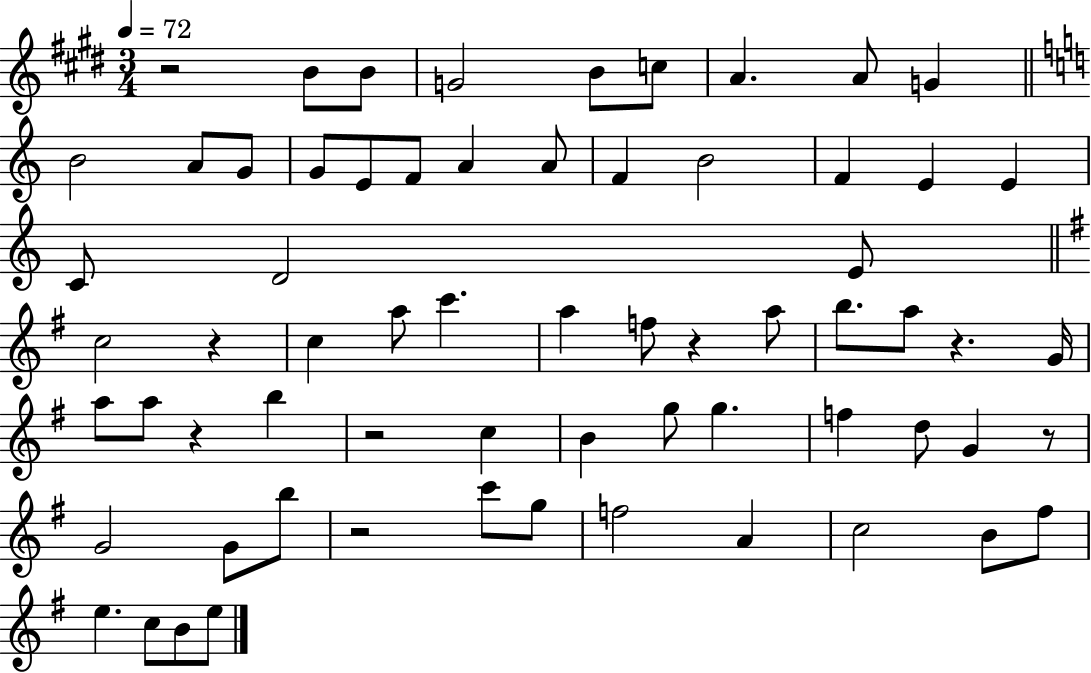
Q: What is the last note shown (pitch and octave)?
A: E5